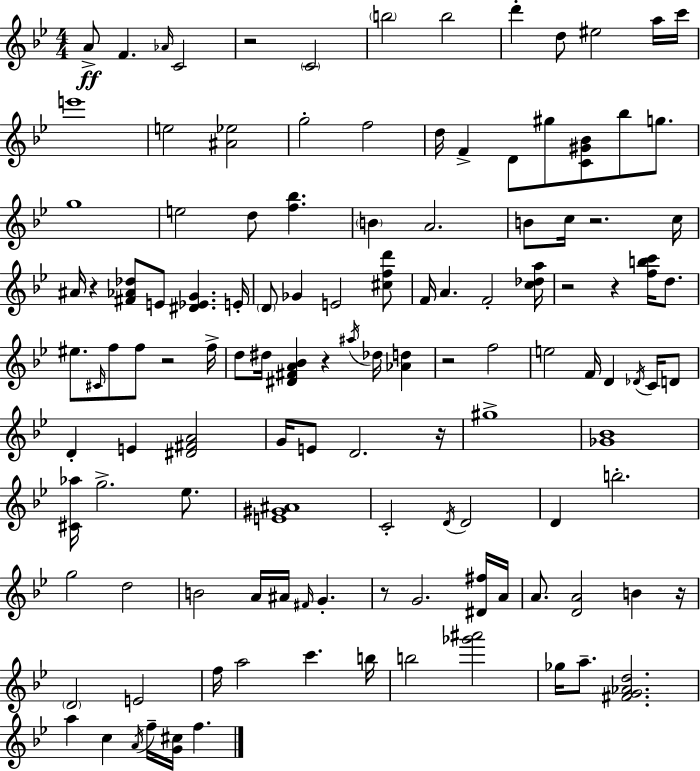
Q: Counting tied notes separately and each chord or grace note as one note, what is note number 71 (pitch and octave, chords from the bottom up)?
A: E4